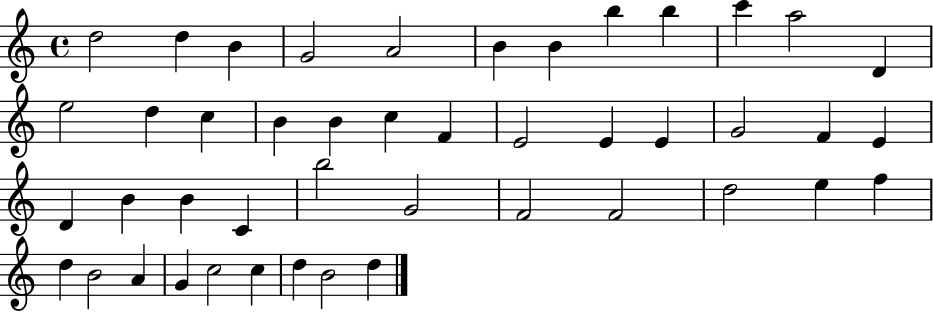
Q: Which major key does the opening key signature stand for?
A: C major